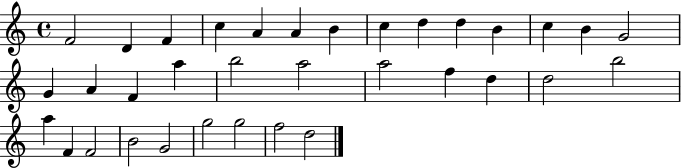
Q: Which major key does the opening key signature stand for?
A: C major